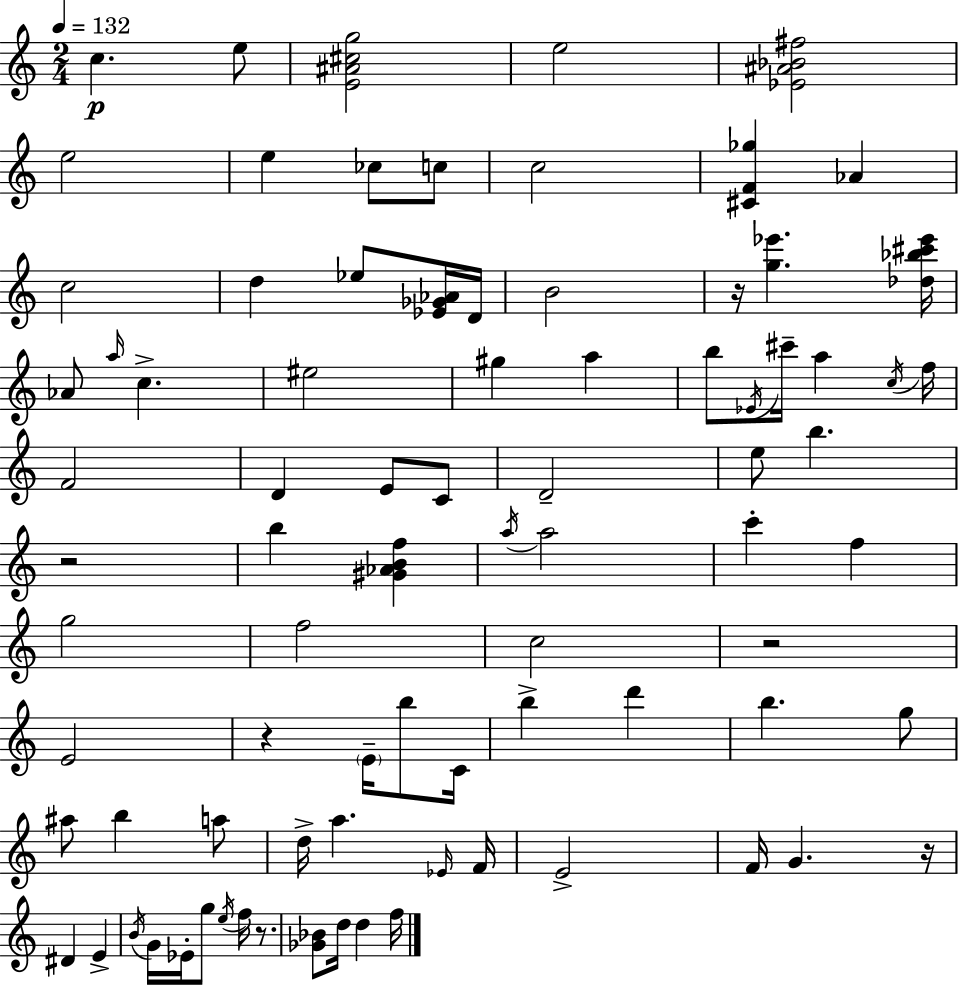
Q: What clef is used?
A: treble